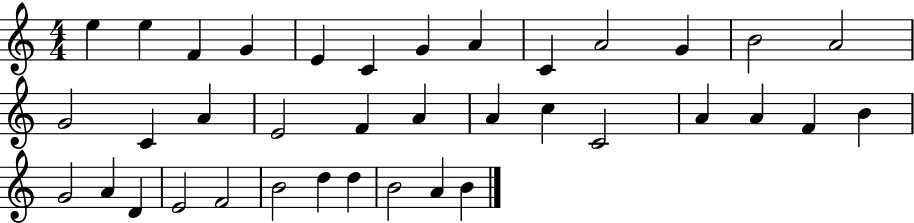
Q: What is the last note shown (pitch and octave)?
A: B4